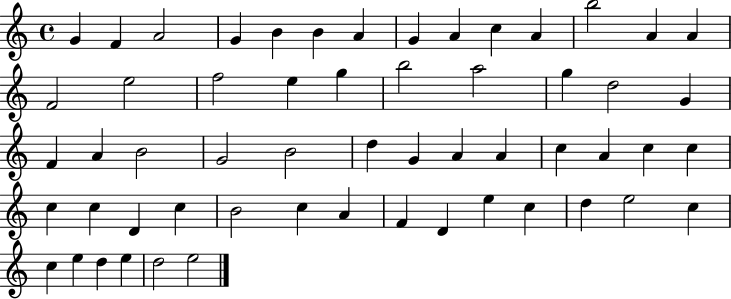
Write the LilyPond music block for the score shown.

{
  \clef treble
  \time 4/4
  \defaultTimeSignature
  \key c \major
  g'4 f'4 a'2 | g'4 b'4 b'4 a'4 | g'4 a'4 c''4 a'4 | b''2 a'4 a'4 | \break f'2 e''2 | f''2 e''4 g''4 | b''2 a''2 | g''4 d''2 g'4 | \break f'4 a'4 b'2 | g'2 b'2 | d''4 g'4 a'4 a'4 | c''4 a'4 c''4 c''4 | \break c''4 c''4 d'4 c''4 | b'2 c''4 a'4 | f'4 d'4 e''4 c''4 | d''4 e''2 c''4 | \break c''4 e''4 d''4 e''4 | d''2 e''2 | \bar "|."
}